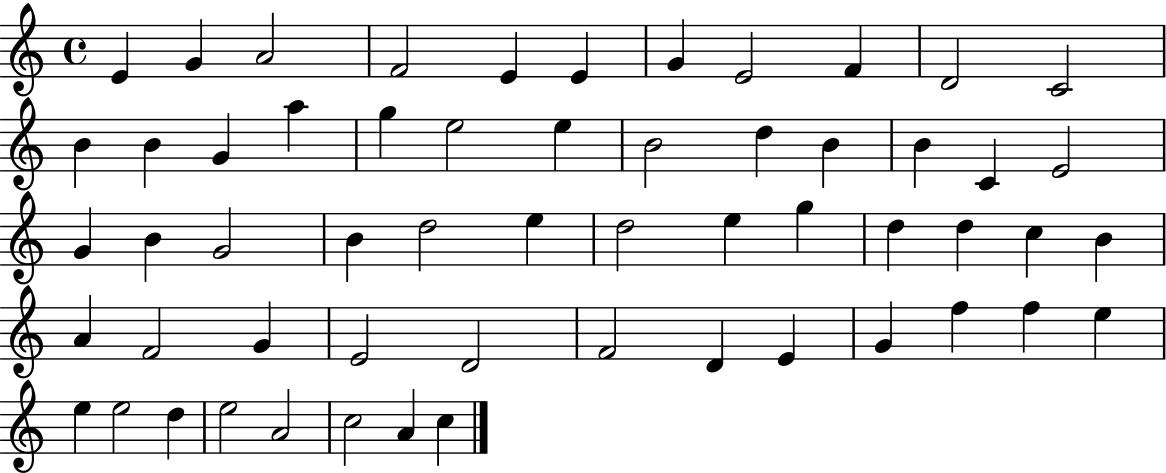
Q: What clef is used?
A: treble